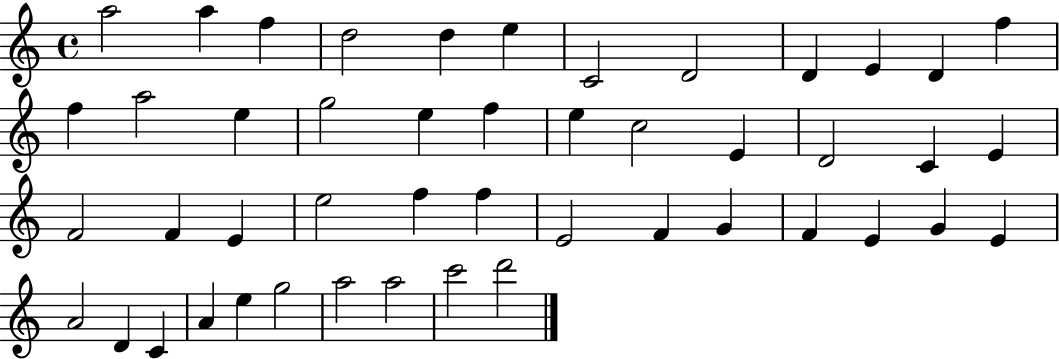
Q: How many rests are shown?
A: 0